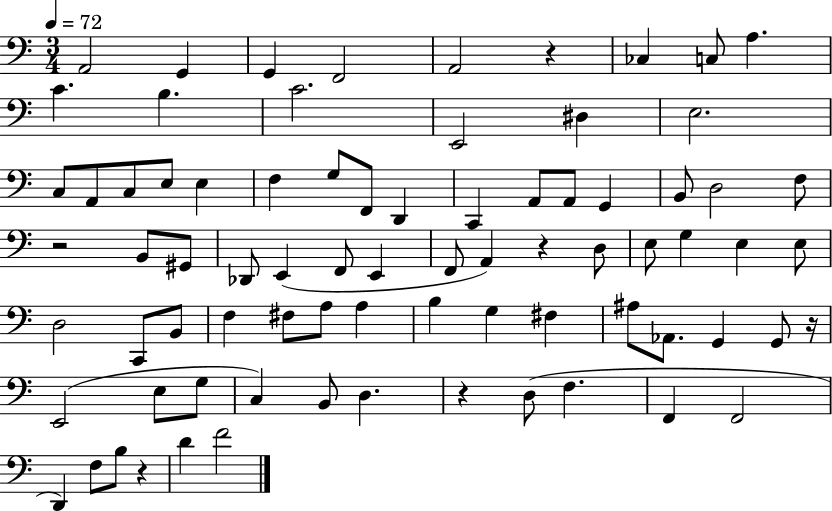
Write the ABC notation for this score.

X:1
T:
M:3/4
L:1/8
Q:1/4=72
K:C clef=bass
A,,4 G,,2 | G,,2 F,,4 | A,,4 z2 | _C,2 =C, A,3 |
C3 B,3 | C6 | E,,4 ^D,2 | E,6 |
C, A,, C, E, E,2 | F,2 G, F,, D,,2 | C,,2 A,, A,, G,,2 | B,, D,4 F, |
z4 B,, ^G,, | _D,, (E,,2 F,, E,,2 | F,, A,,2) z2 D, | E, G,2 E,2 E, |
D,4 C,, B,, | F,2 ^F, A, A,2 | B,2 G,2 ^F,2 | ^A, _A,,3/2 G,,2 G,, z/2 |
(E,,4 E, G, | C,2) B,, D,3 | z2 (D, F,3 | F,,2 F,,4 |
D,,2) F, B, z2 | D2 F4 |]